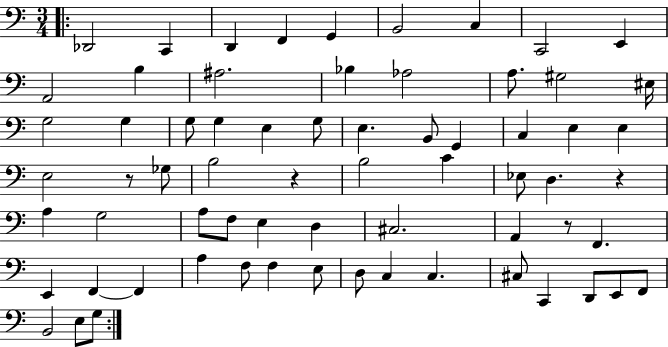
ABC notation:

X:1
T:
M:3/4
L:1/8
K:C clef=bass
|: _D,,4 C,,2 | D,,2 F,,2 G,,2 | B,,4 C,2 | C,,4 E,,2 |
A,,4 B,2 | ^A,6 | _B,2 _A,4 | A,3/2 ^G,4 ^E,/2 |
G,4 G,2 | G, G,2 E,2 G, | E,3 B,, G,,2 | C,2 E,2 E,2 |
E,4 z _G, | B,4 z2 | B,4 C2 | _E, D,3 z2 |
A,2 G,4 | A, F, E,2 D,2 | ^C,6 | A,,2 z F,,3 |
E,,2 F,,2- F,,2 | A,2 F, F,2 E, | D, C,2 C,3 | ^C, =C,,2 D,, E,, F,, |
B,,4 E, G, :|